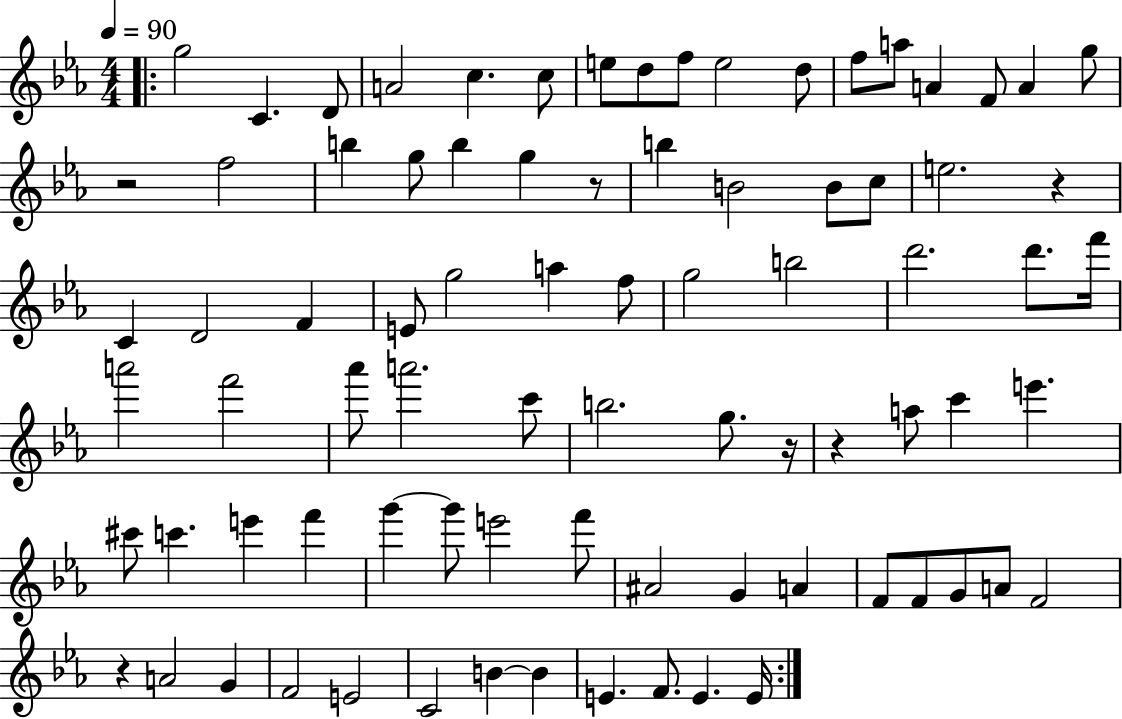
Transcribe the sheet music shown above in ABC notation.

X:1
T:
M:4/4
L:1/8
Q:1/4=90
K:Eb
|: g4 C3 D | =A4 c3 c | =e d f =e4 d | f =a =A2 F =A2 g |
z4 f4 | =b2 g =b2 g2 z | =b2 =B4 =B c | =e6 z2 |
C2 D4 F2 | =E g4 =a2 f | g4 =b4 | d'6 d'3/2 f'/2 |
=a'4 f'4 | a' =a'6 c' | =b6 g3/2 z/2 | z2 =a c'2 =e'3 |
^c' =c'3 =e'2 f'2 | g'2- g' =e'4 f' | ^A4 G2 =A2 | F F G =A F4 |
z2 =A4 G2 | F4 =E4 | C4 =B2- =B2 | =E3 F3/2 =E3 =E/2 :|